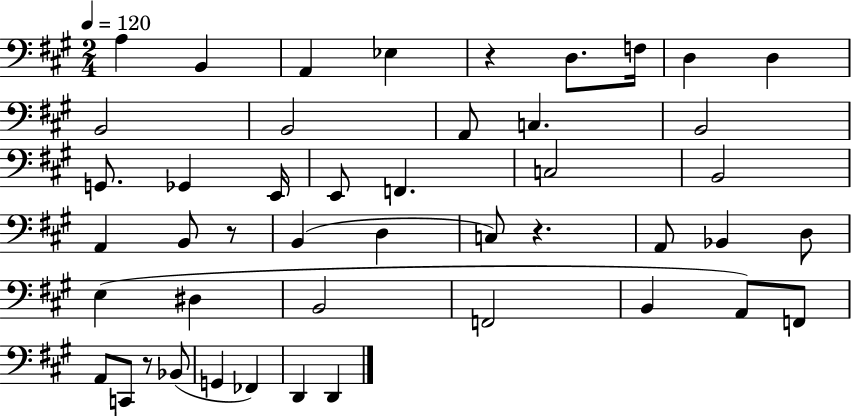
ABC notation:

X:1
T:
M:2/4
L:1/8
Q:1/4=120
K:A clef=bass
A,2 B,,2 | A,,2 _E,2 | z2 D,3/2 =F,/2 | D,2 D,2 |
B,,4 | B,,4 | A,, =C,3 | B,,4 |
=G,,3/2 _G,,2 E,,/2 | E,, =F,,3 | =C,4 | B,,4 |
A,,2 B,, z | (B,,2 D,2 | =C,) z3 | A,, _B,,2 D, |
(E,2 ^D,2 | B,,4 | =F,,4 | B,,2 A,,) =F,, |
A,, =C,, z (_B,, | =G,,2 _F,,2) | D,,2 D,,2 |]